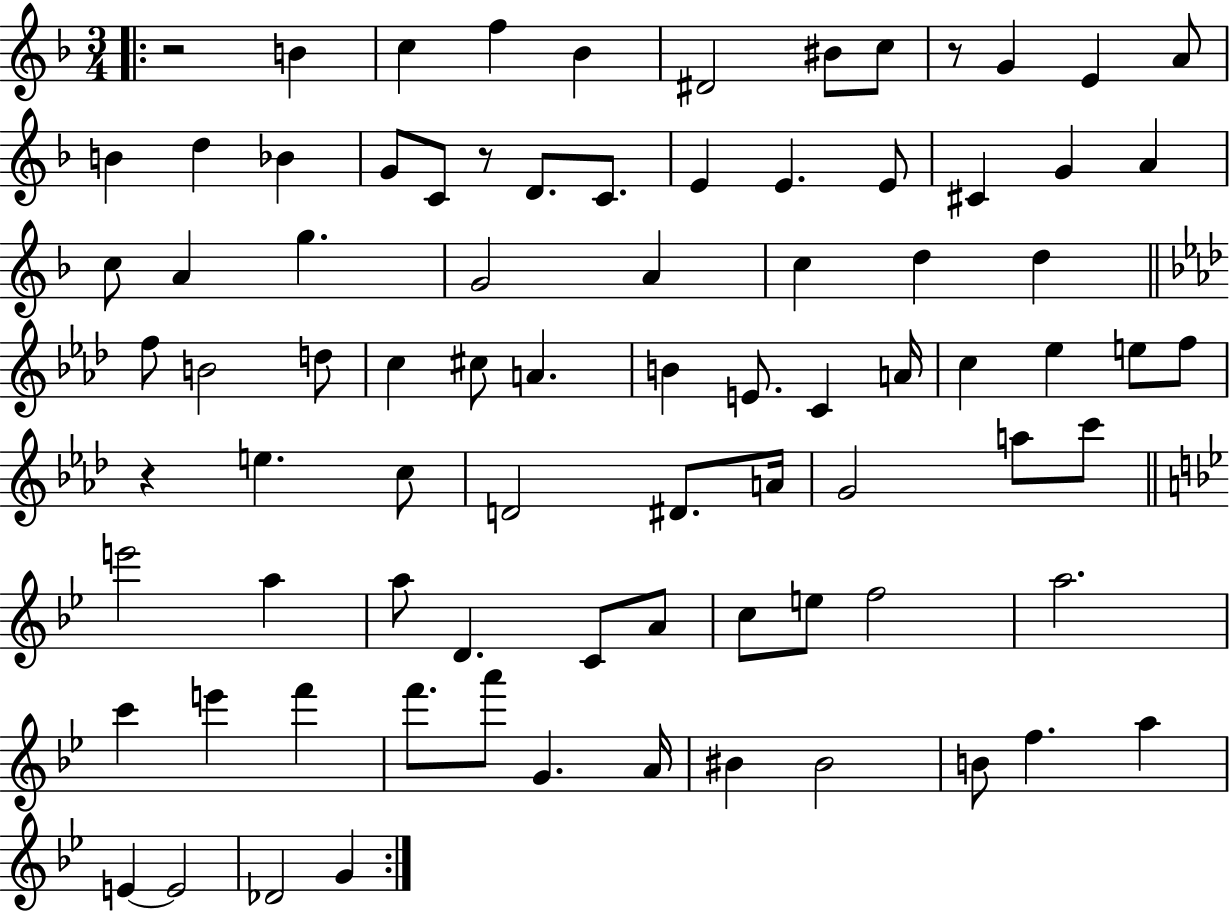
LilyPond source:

{
  \clef treble
  \numericTimeSignature
  \time 3/4
  \key f \major
  \repeat volta 2 { \bar ".|:" r2 b'4 | c''4 f''4 bes'4 | dis'2 bis'8 c''8 | r8 g'4 e'4 a'8 | \break b'4 d''4 bes'4 | g'8 c'8 r8 d'8. c'8. | e'4 e'4. e'8 | cis'4 g'4 a'4 | \break c''8 a'4 g''4. | g'2 a'4 | c''4 d''4 d''4 | \bar "||" \break \key f \minor f''8 b'2 d''8 | c''4 cis''8 a'4. | b'4 e'8. c'4 a'16 | c''4 ees''4 e''8 f''8 | \break r4 e''4. c''8 | d'2 dis'8. a'16 | g'2 a''8 c'''8 | \bar "||" \break \key bes \major e'''2 a''4 | a''8 d'4. c'8 a'8 | c''8 e''8 f''2 | a''2. | \break c'''4 e'''4 f'''4 | f'''8. a'''8 g'4. a'16 | bis'4 bis'2 | b'8 f''4. a''4 | \break e'4~ e'2 | des'2 g'4 | }
}